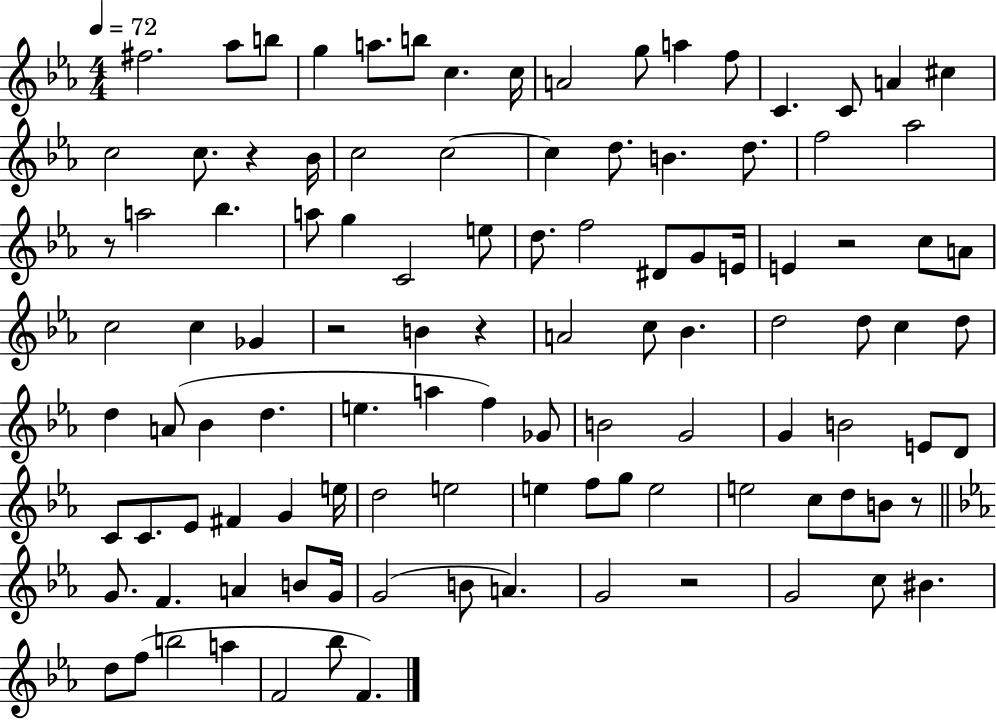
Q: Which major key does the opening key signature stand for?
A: Eb major